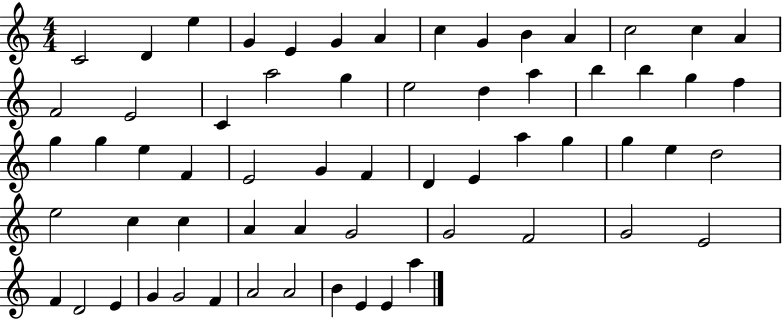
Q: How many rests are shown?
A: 0